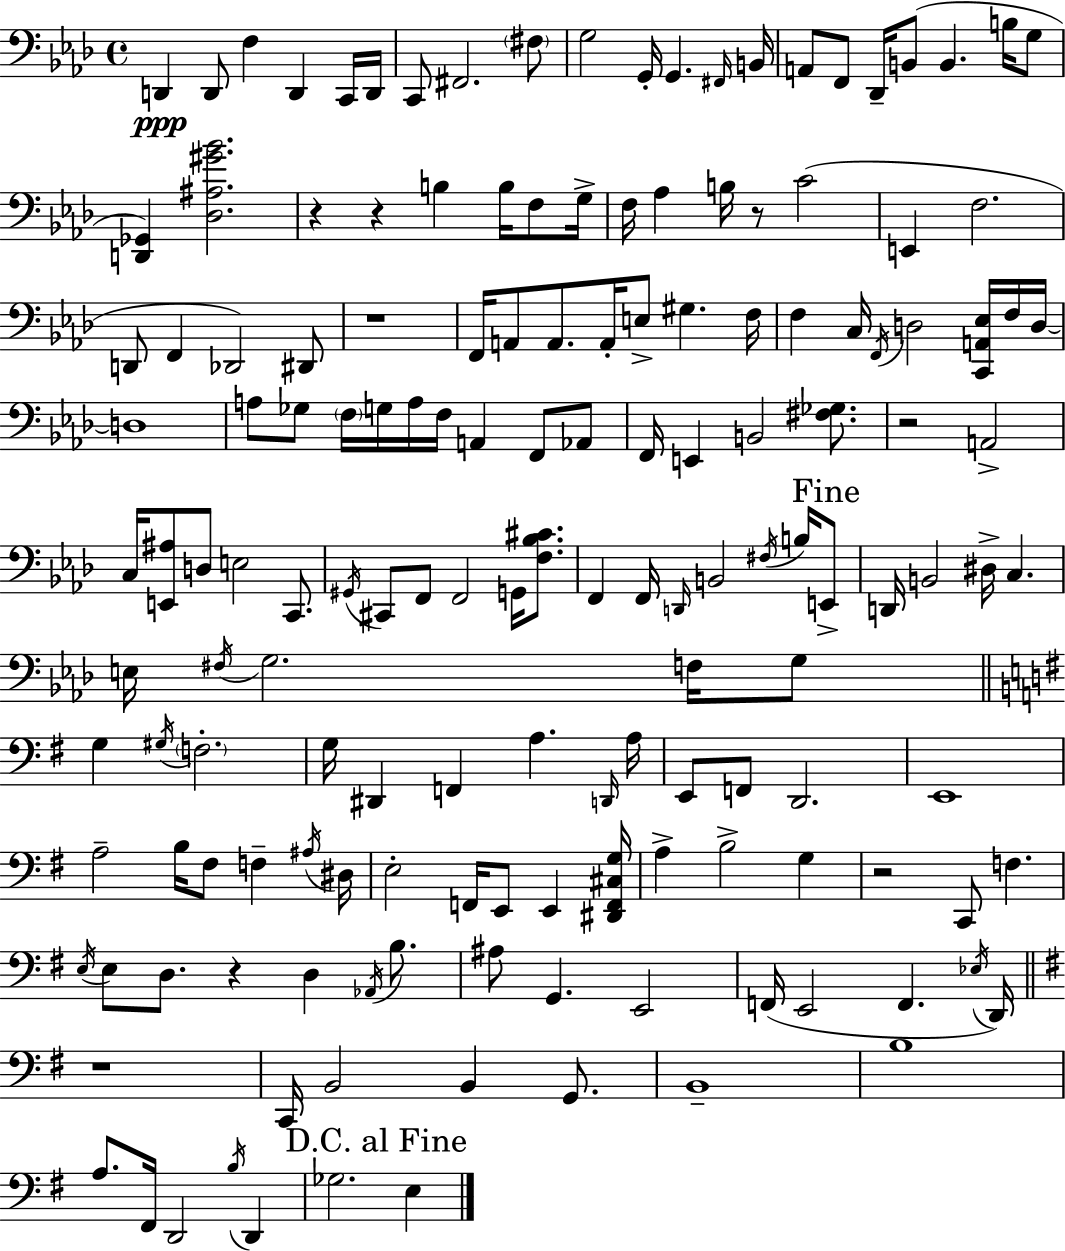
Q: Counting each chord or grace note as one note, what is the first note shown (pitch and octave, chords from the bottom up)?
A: D2